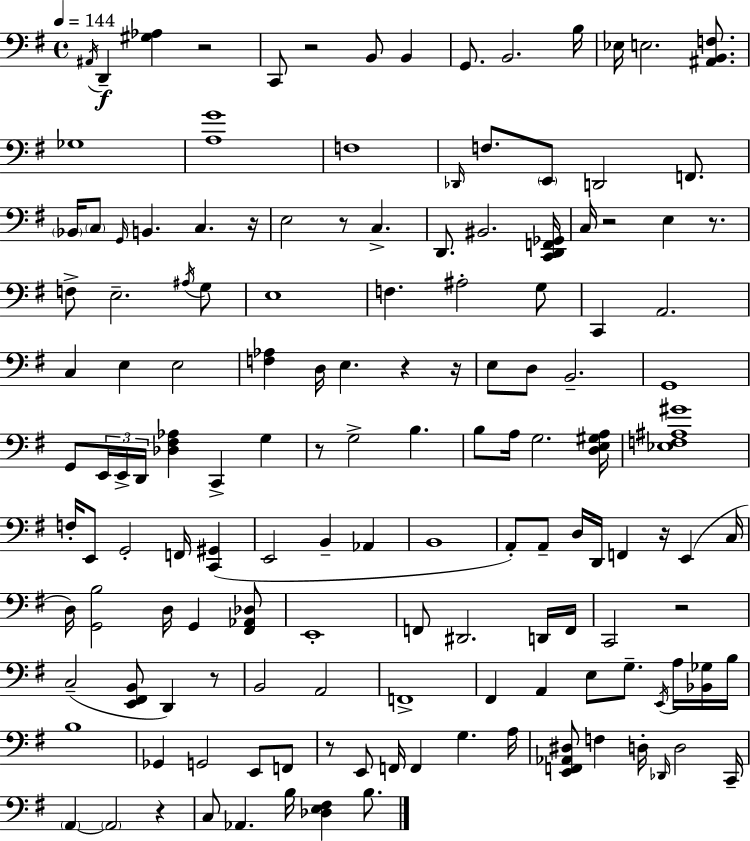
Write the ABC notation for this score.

X:1
T:
M:C
L:1/8
Q:1/4=144
K:G clef=bass
{/^A,,/2} !f!!tenuto!D,,2 [^G,_A,]2 z4 | C,, z4 B,, B,,2 | G,,3/2 B,,6 B,/2 | _E,/2 =E,6 [^A,,B,,=F,]3/2 |
_G,8 | [A,G]8 | =F,8 | {_D,,/2} =F,3/2 E,, =D,,4 =F,,3/2 |
_B,,/2 C, {G,,/2} =B,,3 C,3 z/2 | E,4 z !accent!C,3 | D,,3/2 ^B,,6 [C,,D,,=F,,_G,,]/2 | C,/2 z4 E,2 z3/2 |
!accent!=F, !tenuto!E,6 {/^A,/2} G, | E,8 | =F,3 .^A,4 G, | C,,2 A,,6 |
C,2 E,2 E,4 | [=F,_A,]2 D,/2 E,3 z2 z/2 | E, D, !tenuto!B,,6 | G,,8 |
G,, (3E,,/2 !accent!E,,/2 D,,/2 [_D,F,_A,]2 !accent!C,,2 G,2 | z !accent!G,4 B,3 | B, A,/2 G,6 [D,E,^G,A,]/2 | [_E,=F,^A,^G]8 |
.=F,/2 E,, .G,,4 =F,,/2 ([C,,^G,,]2 | E,,4 !tenuto!B,,2 _A,,2 | B,,8 | .A,,) !tenuto!A,, D,/2 D,,/2 =F,,2 z/2 (E,,2 C,/2 |
D,/2) [G,,B,]4 D,/2 G,,2 [F,,_A,,_D,] | .E,,8 | =F,, ^D,,6 =D,,/2 =F,,/2 | C,,4 z4 |
(!tenuto!C,4 [E,,F,,B,,] D,,2) z | B,,4 A,,4 | !accent!=F,,8 | F,,2 A,,2 E, !tenuto!G,3/2 {/E,,/2} A,/2 [_B,,_G,]/2 =B,/2 |
B,8 | _G,,2 =G,,4 E,, =F,, | z E,, =F,,/2 =F,,2 G,3 A,/2 | [E,,=F,,_A,,^D,] =F,2 .=D,/2 {_D,,/2} =D,4 !tenuto!C,,/2 |
A,,2- A,,4 z2 | C, _A,,3 B,/2 [_D,E,F,]2 B,3/2 |]